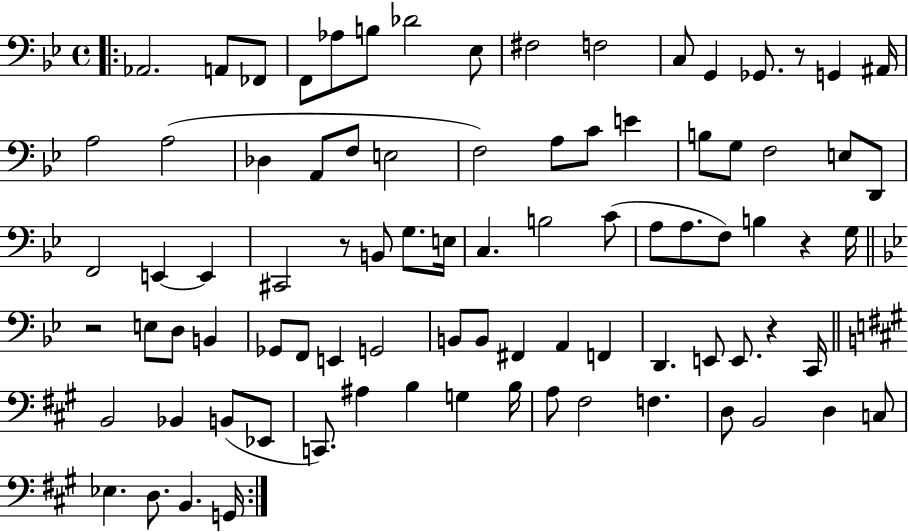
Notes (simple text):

Ab2/h. A2/e Fb2/e F2/e Ab3/e B3/e Db4/h Eb3/e F#3/h F3/h C3/e G2/q Gb2/e. R/e G2/q A#2/s A3/h A3/h Db3/q A2/e F3/e E3/h F3/h A3/e C4/e E4/q B3/e G3/e F3/h E3/e D2/e F2/h E2/q E2/q C#2/h R/e B2/e G3/e. E3/s C3/q. B3/h C4/e A3/e A3/e. F3/e B3/q R/q G3/s R/h E3/e D3/e B2/q Gb2/e F2/e E2/q G2/h B2/e B2/e F#2/q A2/q F2/q D2/q. E2/e E2/e. R/q C2/s B2/h Bb2/q B2/e Eb2/e C2/e. A#3/q B3/q G3/q B3/s A3/e F#3/h F3/q. D3/e B2/h D3/q C3/e Eb3/q. D3/e. B2/q. G2/s